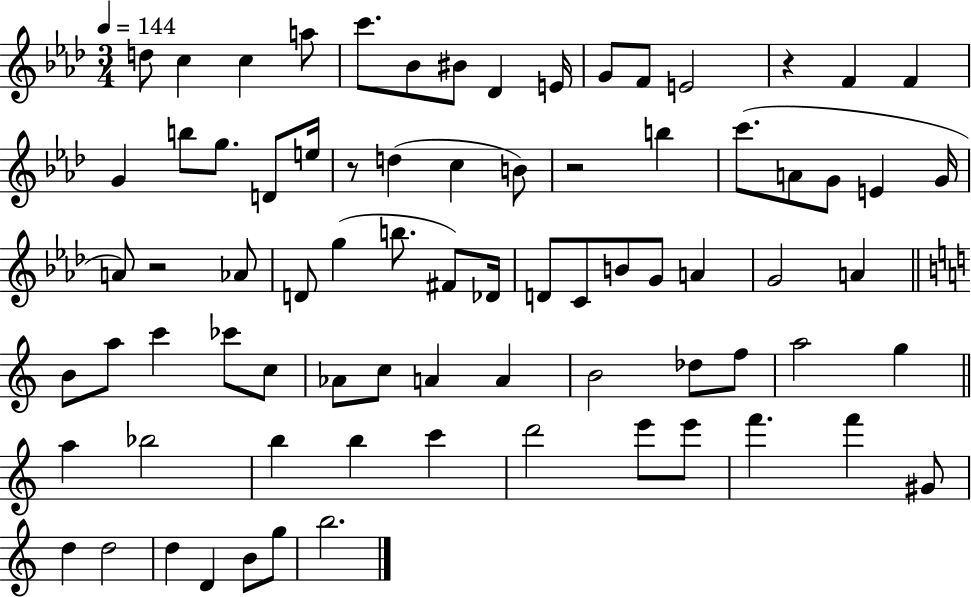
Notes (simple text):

D5/e C5/q C5/q A5/e C6/e. Bb4/e B#4/e Db4/q E4/s G4/e F4/e E4/h R/q F4/q F4/q G4/q B5/e G5/e. D4/e E5/s R/e D5/q C5/q B4/e R/h B5/q C6/e. A4/e G4/e E4/q G4/s A4/e R/h Ab4/e D4/e G5/q B5/e. F#4/e Db4/s D4/e C4/e B4/e G4/e A4/q G4/h A4/q B4/e A5/e C6/q Cb6/e C5/e Ab4/e C5/e A4/q A4/q B4/h Db5/e F5/e A5/h G5/q A5/q Bb5/h B5/q B5/q C6/q D6/h E6/e E6/e F6/q. F6/q G#4/e D5/q D5/h D5/q D4/q B4/e G5/e B5/h.